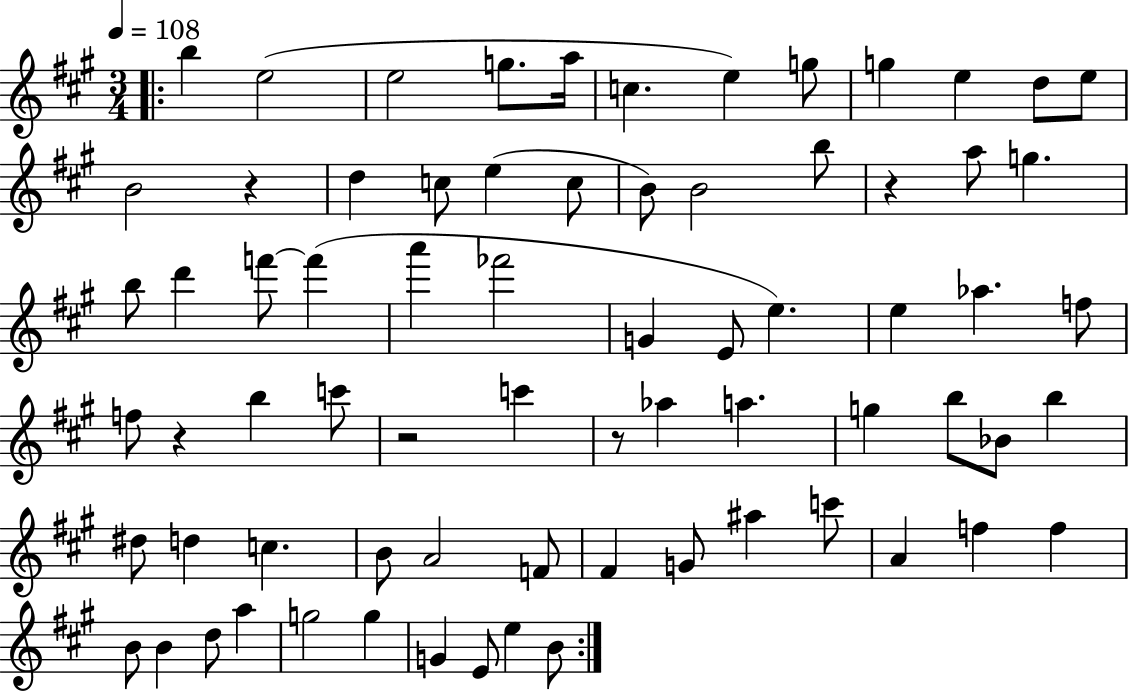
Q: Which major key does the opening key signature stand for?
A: A major